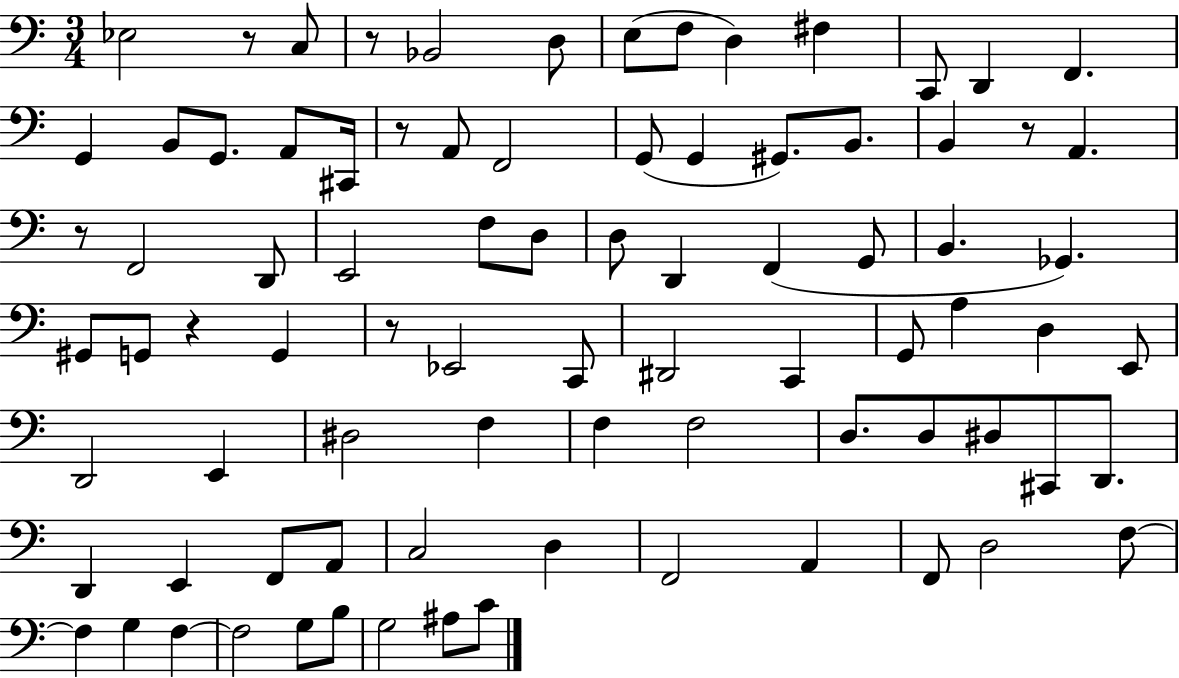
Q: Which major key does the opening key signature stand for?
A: C major